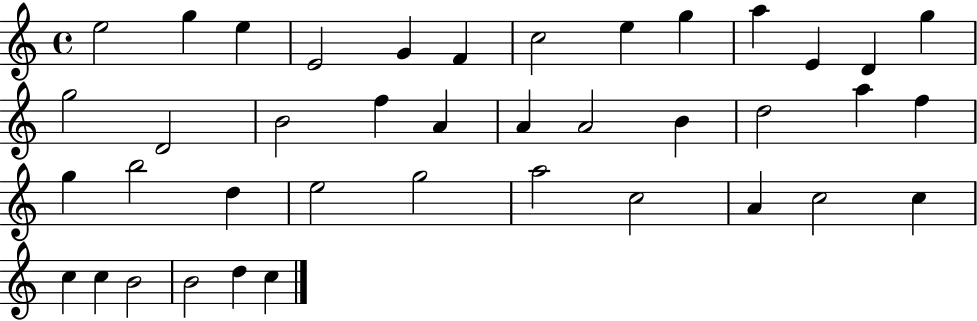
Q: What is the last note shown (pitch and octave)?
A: C5